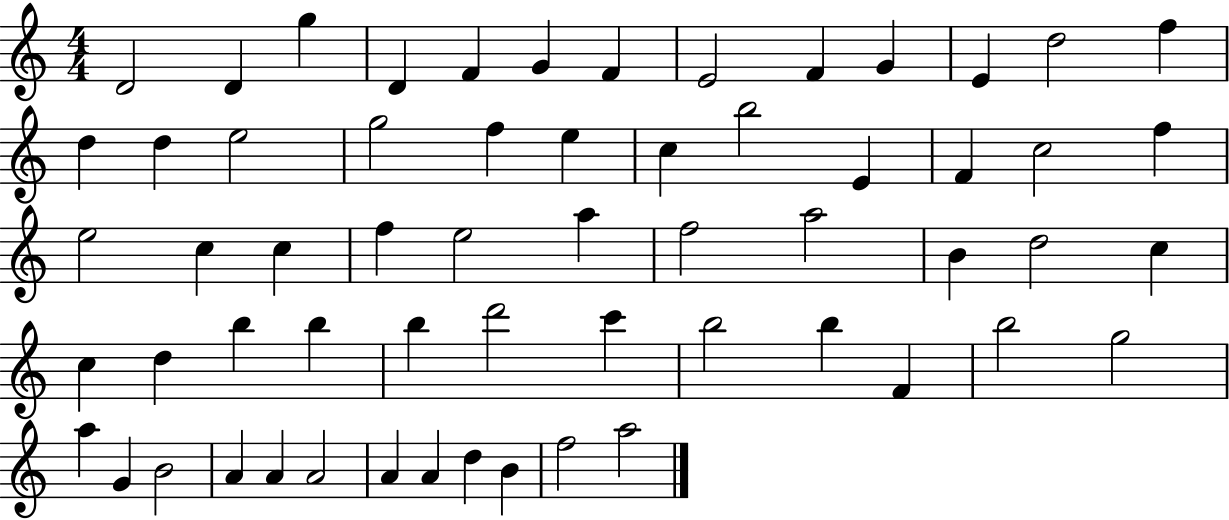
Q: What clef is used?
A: treble